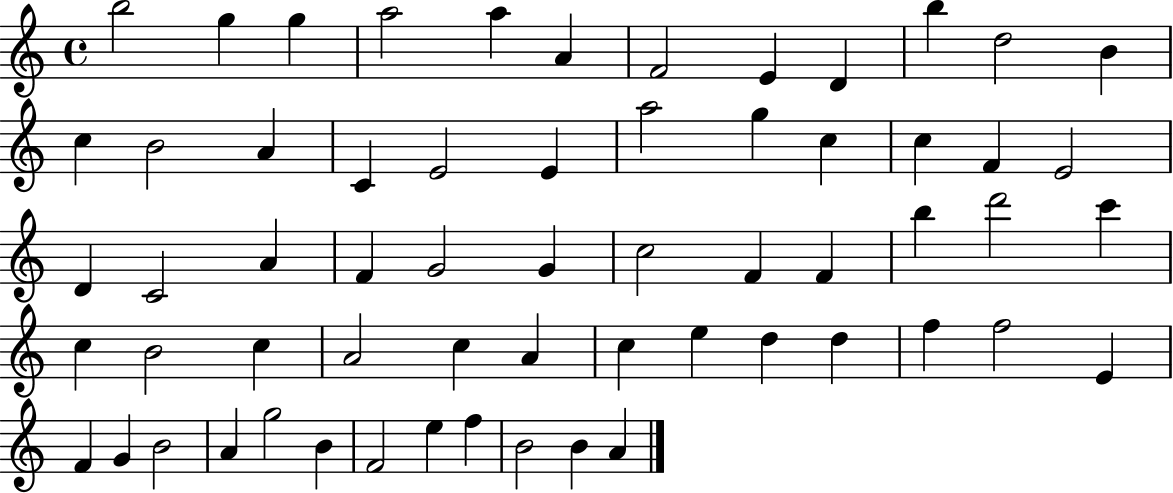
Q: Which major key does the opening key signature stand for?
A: C major